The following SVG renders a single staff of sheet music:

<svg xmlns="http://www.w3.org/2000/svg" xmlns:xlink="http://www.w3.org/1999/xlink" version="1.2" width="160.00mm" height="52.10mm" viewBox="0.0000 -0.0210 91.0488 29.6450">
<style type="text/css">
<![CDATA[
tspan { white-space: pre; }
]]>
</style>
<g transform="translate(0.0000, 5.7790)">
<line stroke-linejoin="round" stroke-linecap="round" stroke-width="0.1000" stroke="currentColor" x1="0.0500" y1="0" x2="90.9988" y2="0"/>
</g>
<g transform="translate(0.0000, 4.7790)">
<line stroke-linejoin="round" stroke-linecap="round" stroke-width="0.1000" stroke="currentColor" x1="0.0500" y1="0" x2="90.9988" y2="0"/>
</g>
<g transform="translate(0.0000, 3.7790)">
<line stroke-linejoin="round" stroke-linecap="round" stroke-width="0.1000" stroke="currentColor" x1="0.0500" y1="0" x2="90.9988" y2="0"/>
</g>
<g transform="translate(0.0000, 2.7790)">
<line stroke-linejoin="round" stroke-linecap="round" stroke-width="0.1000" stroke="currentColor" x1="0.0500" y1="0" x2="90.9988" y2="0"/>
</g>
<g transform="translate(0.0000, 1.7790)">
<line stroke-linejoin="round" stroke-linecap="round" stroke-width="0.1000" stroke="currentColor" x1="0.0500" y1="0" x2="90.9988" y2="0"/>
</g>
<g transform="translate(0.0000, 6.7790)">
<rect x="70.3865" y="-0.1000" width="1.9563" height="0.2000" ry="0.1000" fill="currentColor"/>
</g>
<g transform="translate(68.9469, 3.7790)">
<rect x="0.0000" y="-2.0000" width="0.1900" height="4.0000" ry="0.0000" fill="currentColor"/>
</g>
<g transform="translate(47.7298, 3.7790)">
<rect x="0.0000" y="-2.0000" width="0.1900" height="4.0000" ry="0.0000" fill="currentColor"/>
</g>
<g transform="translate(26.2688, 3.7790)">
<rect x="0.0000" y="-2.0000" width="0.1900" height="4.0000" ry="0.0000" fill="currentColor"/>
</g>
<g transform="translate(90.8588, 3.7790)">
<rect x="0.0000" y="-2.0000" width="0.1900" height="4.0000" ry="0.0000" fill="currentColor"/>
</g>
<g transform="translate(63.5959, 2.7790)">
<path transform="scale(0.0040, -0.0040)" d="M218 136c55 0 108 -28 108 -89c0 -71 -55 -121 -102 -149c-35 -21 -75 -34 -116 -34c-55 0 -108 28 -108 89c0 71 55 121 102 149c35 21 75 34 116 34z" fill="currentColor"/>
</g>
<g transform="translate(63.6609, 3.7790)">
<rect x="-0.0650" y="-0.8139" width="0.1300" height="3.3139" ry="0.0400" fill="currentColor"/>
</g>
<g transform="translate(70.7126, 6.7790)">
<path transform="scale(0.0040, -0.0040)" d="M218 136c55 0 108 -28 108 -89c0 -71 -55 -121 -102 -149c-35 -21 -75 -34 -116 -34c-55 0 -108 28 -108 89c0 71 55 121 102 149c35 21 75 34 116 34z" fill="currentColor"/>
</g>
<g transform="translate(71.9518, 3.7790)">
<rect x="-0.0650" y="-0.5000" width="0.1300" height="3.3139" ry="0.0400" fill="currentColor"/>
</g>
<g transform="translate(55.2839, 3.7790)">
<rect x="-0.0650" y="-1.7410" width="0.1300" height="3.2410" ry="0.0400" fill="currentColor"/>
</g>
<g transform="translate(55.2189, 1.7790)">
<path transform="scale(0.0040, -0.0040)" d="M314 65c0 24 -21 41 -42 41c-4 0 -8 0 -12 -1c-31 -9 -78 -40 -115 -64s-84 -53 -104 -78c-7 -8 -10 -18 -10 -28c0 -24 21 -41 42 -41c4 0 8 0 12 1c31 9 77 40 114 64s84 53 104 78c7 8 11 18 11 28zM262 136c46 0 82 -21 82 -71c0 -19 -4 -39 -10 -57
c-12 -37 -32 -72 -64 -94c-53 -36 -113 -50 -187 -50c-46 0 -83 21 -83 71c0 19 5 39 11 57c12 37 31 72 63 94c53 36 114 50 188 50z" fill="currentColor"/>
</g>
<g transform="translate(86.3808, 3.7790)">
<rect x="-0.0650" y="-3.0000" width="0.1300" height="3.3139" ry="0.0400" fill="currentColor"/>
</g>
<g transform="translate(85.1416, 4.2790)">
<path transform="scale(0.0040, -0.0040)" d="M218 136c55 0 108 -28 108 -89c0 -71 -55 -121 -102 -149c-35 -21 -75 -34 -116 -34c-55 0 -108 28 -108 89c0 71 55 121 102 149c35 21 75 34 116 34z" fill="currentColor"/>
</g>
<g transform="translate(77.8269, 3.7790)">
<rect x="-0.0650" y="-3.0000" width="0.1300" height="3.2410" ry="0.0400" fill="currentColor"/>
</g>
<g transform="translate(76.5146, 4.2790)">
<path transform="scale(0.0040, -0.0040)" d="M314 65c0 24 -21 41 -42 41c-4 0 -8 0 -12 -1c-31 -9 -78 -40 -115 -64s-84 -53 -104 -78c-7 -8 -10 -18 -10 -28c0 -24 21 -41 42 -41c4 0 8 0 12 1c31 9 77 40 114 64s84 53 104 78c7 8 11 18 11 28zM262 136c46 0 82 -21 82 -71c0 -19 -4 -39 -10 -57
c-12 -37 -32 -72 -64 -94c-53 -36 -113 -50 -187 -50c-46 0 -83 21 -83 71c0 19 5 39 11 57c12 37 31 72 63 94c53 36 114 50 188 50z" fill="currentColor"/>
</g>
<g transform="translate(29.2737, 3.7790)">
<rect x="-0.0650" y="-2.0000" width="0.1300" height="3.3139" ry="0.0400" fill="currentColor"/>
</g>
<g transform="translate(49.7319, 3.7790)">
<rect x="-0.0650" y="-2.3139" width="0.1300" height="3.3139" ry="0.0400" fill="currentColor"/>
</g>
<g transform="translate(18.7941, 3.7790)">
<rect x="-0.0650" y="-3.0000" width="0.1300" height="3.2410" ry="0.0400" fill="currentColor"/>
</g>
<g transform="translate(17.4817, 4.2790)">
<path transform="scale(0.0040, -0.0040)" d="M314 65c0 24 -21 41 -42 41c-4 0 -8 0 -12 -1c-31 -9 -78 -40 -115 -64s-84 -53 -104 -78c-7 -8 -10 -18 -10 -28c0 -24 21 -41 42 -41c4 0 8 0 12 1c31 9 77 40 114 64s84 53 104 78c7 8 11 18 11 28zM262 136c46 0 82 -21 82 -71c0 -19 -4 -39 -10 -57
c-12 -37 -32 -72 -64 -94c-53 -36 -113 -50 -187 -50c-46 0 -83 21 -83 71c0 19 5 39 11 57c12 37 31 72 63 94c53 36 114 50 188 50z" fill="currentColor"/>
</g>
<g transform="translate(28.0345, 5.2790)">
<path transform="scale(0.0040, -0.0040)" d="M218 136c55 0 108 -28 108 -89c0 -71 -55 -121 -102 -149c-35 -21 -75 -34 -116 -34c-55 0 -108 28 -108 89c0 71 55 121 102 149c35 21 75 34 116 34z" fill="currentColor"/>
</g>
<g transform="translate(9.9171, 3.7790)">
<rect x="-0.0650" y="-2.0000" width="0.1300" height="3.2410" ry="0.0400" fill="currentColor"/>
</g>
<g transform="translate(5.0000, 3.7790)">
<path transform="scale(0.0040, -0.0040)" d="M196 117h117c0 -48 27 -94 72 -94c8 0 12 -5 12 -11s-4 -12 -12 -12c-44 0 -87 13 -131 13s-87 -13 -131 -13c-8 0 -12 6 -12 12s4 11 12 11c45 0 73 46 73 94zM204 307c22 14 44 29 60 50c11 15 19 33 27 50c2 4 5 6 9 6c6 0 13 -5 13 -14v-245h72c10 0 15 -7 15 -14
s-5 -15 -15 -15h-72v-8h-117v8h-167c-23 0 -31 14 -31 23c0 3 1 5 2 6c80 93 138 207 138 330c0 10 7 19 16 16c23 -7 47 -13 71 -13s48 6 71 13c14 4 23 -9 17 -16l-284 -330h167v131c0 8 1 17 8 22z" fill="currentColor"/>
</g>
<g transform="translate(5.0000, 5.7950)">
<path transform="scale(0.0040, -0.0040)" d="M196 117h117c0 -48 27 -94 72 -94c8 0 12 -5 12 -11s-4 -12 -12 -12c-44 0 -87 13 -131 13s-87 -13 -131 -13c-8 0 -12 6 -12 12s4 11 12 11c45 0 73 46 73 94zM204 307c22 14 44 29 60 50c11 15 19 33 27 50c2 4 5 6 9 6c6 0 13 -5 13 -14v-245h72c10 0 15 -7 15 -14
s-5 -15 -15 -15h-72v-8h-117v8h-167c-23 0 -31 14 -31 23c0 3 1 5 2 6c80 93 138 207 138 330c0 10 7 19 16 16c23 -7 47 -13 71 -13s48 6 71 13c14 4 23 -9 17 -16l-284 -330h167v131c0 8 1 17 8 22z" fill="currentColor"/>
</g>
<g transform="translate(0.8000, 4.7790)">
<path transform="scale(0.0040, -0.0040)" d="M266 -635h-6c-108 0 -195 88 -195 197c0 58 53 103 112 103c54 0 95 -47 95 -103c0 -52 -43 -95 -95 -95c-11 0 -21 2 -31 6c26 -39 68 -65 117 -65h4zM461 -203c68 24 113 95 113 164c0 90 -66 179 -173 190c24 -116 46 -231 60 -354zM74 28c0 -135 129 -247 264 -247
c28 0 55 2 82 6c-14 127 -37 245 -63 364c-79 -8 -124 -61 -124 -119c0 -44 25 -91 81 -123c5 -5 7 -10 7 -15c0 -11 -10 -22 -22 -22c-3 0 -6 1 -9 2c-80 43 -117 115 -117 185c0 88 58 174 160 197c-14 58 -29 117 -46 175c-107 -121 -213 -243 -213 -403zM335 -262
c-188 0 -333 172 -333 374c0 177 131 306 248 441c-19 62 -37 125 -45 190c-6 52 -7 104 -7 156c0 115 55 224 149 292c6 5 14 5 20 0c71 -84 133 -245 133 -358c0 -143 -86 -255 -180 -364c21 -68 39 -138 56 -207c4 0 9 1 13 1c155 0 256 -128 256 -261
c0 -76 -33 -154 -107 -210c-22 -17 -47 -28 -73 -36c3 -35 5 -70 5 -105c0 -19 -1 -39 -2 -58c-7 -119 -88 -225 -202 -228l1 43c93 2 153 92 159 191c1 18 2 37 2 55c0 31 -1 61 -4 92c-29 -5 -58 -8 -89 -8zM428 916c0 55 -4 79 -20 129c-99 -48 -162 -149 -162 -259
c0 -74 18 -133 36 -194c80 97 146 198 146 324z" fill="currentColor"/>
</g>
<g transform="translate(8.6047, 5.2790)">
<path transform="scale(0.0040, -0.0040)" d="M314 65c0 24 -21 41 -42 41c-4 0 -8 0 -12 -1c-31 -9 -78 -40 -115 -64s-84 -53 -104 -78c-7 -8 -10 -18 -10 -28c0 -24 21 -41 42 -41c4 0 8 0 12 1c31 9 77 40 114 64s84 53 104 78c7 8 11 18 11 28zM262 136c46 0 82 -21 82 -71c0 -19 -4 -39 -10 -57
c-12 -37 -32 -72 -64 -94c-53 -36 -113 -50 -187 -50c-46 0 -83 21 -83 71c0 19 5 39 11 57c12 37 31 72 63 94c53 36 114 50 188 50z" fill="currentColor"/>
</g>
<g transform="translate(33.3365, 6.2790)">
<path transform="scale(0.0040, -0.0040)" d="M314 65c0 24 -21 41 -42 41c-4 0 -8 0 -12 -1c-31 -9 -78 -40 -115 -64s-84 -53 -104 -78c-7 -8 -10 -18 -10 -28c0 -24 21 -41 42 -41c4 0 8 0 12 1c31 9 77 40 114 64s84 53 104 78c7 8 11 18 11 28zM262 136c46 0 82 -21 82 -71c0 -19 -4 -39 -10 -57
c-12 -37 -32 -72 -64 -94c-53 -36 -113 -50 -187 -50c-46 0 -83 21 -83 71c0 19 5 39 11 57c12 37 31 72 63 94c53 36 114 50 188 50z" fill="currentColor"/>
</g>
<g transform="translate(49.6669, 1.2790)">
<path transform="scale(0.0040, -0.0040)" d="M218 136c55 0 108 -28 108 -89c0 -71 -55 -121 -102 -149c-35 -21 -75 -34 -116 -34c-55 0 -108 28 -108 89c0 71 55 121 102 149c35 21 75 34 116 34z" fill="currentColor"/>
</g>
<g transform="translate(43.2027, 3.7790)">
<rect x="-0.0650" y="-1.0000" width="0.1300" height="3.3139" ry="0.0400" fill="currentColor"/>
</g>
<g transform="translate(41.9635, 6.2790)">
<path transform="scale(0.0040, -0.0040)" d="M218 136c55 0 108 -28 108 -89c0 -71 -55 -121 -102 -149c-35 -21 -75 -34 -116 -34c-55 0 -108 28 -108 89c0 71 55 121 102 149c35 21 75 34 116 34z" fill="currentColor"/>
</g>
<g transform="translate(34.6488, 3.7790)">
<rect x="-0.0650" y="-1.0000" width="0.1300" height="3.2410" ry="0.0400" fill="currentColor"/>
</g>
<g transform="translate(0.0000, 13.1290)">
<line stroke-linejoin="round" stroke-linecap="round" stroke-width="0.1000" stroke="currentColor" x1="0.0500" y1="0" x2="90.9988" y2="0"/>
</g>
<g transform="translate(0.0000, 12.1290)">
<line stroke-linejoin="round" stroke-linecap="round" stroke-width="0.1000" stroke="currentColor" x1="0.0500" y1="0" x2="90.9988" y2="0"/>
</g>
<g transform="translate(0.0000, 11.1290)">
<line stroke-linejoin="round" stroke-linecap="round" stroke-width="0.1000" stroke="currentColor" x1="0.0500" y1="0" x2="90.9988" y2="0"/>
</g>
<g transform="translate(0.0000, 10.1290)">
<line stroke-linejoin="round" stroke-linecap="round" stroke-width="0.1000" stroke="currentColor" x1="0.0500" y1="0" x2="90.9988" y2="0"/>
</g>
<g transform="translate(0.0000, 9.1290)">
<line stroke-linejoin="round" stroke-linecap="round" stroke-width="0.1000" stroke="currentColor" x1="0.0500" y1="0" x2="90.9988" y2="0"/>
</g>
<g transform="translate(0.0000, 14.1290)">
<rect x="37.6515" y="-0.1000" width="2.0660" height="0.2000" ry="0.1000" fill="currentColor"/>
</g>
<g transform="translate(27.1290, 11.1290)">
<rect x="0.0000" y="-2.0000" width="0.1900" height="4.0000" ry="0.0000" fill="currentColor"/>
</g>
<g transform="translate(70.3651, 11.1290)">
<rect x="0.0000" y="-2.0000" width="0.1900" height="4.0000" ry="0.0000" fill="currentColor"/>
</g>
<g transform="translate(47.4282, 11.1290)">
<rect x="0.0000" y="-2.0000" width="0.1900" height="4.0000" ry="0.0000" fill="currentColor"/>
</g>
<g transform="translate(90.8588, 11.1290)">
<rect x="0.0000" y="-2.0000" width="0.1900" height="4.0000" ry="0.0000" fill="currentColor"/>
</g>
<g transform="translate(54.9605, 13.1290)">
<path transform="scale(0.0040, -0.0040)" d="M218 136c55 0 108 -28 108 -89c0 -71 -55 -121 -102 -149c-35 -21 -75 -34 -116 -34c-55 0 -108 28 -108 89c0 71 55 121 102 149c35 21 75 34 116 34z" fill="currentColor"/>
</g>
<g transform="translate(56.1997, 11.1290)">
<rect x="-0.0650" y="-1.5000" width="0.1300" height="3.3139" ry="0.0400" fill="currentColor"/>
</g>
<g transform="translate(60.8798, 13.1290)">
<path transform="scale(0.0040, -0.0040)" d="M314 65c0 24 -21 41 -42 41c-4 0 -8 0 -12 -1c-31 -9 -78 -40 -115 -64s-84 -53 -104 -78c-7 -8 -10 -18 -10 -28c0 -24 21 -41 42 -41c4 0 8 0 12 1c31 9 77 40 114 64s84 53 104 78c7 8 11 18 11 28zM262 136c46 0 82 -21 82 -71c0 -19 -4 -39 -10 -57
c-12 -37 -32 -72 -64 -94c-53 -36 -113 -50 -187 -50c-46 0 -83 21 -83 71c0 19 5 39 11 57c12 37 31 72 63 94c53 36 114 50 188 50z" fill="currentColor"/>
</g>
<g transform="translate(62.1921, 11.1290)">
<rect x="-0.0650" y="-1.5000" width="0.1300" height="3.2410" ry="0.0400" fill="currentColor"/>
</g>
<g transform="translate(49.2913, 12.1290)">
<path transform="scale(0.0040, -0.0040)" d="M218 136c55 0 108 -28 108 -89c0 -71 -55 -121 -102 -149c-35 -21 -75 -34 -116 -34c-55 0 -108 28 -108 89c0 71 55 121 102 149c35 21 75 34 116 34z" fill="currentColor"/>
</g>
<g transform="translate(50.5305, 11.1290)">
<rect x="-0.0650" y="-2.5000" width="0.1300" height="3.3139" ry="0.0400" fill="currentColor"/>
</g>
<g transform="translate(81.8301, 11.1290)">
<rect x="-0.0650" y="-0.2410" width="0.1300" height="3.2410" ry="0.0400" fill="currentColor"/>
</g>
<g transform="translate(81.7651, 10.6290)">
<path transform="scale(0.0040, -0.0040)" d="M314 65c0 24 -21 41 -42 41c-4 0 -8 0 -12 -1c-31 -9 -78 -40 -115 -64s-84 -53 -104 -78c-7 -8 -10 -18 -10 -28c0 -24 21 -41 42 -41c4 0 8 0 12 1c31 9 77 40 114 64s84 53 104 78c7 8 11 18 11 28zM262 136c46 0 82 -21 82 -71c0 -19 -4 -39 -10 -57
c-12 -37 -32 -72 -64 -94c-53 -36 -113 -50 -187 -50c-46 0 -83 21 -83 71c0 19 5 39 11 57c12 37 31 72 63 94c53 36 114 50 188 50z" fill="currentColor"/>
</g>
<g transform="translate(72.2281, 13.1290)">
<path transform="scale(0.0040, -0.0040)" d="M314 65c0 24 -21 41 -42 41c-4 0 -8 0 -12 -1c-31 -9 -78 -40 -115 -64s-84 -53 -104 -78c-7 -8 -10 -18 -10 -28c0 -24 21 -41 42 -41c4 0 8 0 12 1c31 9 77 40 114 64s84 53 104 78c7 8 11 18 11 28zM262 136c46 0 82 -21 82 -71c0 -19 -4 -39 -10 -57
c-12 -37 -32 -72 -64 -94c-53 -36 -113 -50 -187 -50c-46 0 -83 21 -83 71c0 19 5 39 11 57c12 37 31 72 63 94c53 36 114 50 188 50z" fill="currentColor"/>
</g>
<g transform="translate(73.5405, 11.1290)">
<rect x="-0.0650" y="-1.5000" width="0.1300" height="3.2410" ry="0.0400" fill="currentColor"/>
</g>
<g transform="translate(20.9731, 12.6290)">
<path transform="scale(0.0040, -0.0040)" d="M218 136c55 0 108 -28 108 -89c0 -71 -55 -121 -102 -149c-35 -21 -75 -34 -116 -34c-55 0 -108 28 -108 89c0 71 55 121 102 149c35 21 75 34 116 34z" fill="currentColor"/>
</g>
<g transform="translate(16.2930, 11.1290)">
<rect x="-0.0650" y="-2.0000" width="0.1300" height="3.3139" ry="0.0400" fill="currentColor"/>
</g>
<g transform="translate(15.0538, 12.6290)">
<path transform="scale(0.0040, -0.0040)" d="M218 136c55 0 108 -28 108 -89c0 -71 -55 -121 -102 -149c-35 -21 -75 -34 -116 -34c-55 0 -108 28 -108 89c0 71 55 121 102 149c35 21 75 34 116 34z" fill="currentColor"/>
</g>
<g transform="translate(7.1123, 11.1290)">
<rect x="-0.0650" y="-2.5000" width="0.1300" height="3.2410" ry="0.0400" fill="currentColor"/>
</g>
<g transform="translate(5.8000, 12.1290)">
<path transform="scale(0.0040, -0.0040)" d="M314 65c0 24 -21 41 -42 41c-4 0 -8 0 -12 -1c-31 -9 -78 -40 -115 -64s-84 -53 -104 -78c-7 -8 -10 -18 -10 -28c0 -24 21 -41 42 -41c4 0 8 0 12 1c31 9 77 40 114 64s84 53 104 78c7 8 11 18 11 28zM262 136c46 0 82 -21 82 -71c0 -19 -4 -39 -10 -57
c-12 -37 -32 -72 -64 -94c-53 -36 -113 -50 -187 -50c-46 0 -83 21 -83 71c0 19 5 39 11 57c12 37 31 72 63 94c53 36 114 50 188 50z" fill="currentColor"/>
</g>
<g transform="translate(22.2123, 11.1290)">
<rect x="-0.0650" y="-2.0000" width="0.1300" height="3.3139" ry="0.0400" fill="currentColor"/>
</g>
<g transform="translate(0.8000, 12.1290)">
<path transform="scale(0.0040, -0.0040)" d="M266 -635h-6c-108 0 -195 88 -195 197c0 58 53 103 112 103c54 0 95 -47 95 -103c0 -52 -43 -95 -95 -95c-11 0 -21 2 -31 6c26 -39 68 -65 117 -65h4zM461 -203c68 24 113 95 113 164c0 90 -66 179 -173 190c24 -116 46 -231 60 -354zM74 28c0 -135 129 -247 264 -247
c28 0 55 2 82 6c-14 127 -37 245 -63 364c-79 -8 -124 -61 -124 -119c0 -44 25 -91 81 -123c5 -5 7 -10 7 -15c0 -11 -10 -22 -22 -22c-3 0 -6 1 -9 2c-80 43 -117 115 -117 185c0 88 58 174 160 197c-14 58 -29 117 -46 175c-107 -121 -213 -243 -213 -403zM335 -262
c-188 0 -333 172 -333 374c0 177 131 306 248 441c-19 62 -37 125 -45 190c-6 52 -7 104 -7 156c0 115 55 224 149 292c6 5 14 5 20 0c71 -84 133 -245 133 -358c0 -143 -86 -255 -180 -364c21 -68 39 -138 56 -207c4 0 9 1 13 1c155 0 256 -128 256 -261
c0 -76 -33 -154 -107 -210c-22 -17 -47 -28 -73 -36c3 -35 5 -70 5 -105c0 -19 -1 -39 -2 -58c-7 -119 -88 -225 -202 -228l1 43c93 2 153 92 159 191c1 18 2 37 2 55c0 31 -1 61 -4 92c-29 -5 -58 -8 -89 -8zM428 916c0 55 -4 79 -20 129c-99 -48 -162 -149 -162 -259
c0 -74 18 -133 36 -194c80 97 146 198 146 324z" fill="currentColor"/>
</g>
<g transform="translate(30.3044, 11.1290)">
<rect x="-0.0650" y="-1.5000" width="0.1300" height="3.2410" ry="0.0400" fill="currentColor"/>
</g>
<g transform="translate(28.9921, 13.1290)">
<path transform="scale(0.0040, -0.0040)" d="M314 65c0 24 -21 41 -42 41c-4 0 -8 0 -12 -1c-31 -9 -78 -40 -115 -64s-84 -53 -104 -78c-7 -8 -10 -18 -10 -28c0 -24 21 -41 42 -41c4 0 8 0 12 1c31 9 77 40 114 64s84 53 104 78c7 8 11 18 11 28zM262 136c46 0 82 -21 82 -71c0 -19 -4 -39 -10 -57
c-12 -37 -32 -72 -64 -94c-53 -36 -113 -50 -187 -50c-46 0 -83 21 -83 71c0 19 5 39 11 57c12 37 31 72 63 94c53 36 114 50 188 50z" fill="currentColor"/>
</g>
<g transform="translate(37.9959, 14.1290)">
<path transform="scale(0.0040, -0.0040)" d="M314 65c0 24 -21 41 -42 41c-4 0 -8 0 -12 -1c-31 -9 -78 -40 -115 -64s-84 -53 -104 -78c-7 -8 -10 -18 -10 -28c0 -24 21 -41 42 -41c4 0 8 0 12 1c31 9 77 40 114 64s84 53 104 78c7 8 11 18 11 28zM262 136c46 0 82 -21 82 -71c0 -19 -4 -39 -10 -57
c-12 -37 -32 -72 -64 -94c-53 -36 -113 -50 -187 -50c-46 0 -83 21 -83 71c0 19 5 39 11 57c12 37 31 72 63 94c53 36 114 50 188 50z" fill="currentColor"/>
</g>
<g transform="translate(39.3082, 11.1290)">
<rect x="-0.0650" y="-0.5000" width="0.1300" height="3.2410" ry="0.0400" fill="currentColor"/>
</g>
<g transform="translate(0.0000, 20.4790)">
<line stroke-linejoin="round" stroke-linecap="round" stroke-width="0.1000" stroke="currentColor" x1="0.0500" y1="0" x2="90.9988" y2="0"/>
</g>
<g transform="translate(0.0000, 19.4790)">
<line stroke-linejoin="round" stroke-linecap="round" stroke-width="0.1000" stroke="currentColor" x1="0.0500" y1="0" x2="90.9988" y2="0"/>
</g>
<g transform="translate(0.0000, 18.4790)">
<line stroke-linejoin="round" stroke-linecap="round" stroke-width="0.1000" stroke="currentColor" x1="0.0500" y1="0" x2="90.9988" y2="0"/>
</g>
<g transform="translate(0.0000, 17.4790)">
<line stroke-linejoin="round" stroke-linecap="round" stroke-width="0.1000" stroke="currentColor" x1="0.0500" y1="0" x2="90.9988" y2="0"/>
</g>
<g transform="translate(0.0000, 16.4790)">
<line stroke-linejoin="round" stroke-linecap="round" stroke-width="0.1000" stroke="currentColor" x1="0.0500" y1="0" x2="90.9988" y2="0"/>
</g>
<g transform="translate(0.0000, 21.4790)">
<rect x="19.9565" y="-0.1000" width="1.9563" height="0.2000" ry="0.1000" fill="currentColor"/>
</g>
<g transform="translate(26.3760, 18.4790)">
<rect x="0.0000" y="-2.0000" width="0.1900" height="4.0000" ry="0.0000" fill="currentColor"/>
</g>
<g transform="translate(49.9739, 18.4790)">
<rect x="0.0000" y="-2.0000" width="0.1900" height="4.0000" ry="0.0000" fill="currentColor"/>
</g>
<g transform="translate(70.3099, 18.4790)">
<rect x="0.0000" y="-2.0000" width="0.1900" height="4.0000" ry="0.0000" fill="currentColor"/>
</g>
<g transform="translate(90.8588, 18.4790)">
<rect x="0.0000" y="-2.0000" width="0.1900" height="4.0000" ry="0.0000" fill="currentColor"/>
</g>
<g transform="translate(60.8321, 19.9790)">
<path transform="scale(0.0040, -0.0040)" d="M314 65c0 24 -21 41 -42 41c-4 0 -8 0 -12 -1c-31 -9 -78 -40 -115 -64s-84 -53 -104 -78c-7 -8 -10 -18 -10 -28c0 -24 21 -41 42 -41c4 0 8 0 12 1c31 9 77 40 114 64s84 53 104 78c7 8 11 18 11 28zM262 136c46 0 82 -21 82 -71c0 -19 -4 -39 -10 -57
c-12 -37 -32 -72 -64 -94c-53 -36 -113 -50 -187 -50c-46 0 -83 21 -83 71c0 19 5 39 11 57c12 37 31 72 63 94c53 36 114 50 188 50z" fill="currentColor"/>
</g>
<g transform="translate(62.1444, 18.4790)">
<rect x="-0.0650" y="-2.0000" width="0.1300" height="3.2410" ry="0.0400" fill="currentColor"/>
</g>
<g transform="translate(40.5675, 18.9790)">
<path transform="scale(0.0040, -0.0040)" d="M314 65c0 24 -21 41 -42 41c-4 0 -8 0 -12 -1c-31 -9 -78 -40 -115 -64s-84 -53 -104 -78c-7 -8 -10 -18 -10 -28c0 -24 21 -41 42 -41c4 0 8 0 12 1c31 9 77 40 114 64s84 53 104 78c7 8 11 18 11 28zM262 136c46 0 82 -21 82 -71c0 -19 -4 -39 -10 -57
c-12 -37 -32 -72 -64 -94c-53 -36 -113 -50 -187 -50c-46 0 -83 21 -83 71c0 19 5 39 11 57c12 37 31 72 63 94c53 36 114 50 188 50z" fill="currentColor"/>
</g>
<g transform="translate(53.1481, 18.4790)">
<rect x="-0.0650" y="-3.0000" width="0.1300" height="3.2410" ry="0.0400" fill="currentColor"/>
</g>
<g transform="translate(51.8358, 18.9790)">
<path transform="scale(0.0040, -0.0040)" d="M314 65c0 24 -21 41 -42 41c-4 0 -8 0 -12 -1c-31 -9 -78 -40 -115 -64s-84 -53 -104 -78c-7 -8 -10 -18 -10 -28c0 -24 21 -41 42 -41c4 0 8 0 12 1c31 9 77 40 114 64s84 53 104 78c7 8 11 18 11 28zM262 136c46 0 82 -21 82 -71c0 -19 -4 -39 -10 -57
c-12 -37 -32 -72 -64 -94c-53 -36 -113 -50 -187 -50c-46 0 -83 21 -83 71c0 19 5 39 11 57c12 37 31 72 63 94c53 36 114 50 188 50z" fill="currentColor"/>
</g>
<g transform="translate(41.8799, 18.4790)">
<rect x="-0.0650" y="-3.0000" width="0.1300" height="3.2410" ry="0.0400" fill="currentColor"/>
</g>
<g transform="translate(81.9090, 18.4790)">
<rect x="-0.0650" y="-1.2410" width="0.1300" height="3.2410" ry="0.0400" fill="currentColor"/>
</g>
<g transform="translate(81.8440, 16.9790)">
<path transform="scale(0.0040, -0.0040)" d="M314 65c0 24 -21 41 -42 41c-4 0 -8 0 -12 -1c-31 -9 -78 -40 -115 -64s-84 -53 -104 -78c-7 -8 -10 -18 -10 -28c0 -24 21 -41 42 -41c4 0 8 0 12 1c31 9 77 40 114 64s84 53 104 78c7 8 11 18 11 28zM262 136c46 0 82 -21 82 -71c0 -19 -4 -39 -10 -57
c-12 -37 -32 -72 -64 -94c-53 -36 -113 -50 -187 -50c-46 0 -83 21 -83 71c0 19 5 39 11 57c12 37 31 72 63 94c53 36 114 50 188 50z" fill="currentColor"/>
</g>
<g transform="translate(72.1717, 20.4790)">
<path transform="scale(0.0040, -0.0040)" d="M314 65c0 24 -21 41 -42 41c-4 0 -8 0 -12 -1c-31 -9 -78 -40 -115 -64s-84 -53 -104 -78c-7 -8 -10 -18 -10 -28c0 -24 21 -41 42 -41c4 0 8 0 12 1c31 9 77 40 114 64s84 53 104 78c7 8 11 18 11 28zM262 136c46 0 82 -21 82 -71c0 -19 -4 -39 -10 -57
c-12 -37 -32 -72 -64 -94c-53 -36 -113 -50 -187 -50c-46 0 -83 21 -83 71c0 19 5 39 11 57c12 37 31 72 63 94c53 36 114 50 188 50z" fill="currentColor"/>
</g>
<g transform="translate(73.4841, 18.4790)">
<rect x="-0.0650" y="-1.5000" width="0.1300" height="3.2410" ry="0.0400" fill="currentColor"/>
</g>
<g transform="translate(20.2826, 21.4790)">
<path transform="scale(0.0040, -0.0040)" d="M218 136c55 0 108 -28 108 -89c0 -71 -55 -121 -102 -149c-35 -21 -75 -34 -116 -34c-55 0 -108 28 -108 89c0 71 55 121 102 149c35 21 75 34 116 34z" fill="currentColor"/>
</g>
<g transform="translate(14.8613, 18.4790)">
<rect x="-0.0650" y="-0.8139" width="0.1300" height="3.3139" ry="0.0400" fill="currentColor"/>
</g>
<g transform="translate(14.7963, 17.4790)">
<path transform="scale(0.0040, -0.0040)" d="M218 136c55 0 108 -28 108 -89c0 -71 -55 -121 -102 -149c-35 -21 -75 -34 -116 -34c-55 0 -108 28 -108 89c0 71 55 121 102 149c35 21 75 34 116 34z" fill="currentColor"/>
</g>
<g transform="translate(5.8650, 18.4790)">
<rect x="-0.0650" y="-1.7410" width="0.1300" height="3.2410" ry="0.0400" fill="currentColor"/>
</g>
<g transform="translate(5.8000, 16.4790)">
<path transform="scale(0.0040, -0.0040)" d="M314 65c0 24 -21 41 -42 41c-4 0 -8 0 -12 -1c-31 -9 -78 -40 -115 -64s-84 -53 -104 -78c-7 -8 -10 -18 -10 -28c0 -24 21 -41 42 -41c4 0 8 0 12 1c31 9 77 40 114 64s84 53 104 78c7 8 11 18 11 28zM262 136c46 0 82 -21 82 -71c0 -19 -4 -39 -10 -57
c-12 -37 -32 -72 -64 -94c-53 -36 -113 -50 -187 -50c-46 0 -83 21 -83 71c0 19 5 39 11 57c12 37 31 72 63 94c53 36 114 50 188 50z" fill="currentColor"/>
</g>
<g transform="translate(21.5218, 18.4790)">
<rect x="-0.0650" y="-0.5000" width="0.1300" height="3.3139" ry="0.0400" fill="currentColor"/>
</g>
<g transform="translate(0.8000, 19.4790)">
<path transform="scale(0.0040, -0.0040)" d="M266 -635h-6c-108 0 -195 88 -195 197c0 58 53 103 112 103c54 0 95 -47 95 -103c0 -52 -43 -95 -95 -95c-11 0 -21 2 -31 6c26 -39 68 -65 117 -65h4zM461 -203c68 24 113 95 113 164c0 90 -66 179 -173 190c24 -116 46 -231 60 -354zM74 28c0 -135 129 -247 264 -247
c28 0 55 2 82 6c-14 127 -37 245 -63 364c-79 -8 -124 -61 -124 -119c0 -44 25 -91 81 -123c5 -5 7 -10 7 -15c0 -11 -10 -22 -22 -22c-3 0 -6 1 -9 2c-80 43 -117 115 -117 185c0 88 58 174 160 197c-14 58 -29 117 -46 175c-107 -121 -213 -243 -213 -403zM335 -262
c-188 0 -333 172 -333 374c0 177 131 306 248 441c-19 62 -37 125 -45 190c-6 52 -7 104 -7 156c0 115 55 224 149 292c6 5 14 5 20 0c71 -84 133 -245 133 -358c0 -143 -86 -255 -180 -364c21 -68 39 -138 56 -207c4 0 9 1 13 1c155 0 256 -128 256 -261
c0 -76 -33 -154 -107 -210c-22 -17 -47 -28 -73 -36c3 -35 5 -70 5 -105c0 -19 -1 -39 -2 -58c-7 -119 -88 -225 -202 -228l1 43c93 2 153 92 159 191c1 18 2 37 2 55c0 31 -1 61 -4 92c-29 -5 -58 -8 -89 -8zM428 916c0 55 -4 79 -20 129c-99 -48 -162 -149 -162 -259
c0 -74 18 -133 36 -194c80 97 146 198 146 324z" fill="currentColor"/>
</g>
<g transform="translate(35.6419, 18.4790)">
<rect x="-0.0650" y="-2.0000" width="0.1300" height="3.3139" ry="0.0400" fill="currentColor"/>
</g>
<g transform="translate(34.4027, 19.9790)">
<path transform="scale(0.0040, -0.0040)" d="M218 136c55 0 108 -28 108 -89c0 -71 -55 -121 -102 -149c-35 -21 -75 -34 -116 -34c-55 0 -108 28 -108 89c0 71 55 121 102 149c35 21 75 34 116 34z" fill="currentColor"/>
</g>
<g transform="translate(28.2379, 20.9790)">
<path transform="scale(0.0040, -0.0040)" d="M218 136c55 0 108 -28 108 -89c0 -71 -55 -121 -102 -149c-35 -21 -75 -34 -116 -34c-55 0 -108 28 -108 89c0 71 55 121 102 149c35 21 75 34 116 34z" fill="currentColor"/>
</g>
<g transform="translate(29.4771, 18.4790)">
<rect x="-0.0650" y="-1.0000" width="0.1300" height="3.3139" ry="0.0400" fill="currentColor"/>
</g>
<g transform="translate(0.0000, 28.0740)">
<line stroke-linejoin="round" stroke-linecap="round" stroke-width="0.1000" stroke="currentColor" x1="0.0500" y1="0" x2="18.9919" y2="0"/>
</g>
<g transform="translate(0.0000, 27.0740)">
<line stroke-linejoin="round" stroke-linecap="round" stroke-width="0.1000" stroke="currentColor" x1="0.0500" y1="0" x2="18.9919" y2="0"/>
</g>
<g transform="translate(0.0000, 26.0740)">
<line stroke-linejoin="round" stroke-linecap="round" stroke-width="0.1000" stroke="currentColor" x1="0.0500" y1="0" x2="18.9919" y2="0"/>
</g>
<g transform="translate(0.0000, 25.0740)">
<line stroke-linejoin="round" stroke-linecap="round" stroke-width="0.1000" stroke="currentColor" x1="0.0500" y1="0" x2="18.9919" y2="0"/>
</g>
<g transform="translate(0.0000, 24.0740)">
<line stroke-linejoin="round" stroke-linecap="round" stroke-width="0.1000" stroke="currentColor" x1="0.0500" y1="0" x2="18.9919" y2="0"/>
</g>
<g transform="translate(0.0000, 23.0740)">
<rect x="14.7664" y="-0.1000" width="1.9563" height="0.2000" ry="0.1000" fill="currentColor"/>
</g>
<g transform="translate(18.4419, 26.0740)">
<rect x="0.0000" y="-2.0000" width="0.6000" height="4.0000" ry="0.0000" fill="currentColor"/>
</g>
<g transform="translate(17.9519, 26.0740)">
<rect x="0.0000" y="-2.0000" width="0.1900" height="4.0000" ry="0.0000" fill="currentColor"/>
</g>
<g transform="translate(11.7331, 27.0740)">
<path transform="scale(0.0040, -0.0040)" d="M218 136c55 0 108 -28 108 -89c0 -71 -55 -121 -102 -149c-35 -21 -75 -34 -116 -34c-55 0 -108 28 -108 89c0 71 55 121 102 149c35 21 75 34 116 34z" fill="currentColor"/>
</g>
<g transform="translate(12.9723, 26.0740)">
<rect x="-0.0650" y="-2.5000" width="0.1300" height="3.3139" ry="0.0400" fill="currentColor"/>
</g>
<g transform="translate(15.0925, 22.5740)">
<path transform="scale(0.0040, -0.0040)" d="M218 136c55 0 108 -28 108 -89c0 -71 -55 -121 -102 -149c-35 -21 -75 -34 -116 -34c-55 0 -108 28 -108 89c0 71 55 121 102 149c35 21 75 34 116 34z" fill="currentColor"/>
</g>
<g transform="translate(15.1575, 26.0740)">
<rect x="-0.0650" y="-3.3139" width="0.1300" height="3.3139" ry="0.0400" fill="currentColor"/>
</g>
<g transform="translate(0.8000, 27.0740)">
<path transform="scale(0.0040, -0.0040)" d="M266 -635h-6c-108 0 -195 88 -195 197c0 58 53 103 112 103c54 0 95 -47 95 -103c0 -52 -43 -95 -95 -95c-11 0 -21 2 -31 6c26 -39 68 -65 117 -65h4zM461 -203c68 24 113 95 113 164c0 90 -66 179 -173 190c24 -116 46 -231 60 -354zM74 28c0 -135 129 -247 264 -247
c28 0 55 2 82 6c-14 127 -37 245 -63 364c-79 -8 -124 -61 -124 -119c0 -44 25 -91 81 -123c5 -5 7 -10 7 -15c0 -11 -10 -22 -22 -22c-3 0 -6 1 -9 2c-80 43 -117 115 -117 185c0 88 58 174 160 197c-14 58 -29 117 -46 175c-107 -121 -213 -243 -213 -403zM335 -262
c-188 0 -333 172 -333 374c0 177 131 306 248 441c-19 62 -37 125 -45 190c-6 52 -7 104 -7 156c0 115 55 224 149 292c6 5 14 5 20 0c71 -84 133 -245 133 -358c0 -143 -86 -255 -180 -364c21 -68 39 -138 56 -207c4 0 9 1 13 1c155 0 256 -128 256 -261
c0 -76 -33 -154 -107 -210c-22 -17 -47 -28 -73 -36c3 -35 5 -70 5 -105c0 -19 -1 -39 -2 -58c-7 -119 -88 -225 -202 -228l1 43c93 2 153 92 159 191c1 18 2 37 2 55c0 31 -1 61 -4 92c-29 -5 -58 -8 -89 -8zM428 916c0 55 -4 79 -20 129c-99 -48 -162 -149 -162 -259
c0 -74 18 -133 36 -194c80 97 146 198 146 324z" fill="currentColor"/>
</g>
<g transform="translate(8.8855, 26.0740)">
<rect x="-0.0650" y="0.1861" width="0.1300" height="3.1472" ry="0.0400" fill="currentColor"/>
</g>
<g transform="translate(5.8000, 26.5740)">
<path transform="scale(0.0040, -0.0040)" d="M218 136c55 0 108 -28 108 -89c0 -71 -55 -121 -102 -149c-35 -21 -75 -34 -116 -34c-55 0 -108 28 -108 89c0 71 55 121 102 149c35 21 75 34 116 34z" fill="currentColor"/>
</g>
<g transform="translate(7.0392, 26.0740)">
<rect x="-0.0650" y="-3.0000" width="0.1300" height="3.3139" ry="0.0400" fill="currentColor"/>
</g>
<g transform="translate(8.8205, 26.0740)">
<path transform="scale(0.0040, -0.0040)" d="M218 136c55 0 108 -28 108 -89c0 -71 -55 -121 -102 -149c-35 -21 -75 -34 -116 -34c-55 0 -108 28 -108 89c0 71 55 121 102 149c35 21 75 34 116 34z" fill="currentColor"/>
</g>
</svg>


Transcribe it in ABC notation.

X:1
T:
M:4/4
L:1/8
K:C
F4 A4 | F2 D4 D2 | g2 f4 d2 | C2 A4 A2 |
G4 F2 F2 | E4 C4 | G2 E2 E4 | E4 c4 |
f4 d2 C2 | D2 F2 A4 | A4 F4 | E4 e4 |
A2 B2 G2 b2 |]